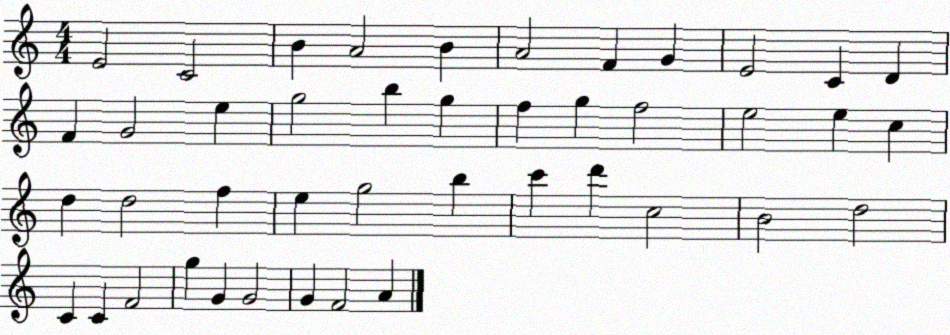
X:1
T:
M:4/4
L:1/8
K:C
E4 C4 | B2 A4 B2 | A4 F2 G2 | E4 C2 D2 |
F2 G4 e2 | g4 b2 g2 | f2 g2 f4 | e4 e2 c2 |
d2 d4 f2 | e2 g4 b2 | c'2 d'2 c4 | B4 d4 |
C2 C2 F4 | g2 G2 G4 | G2 F4 A2 |]